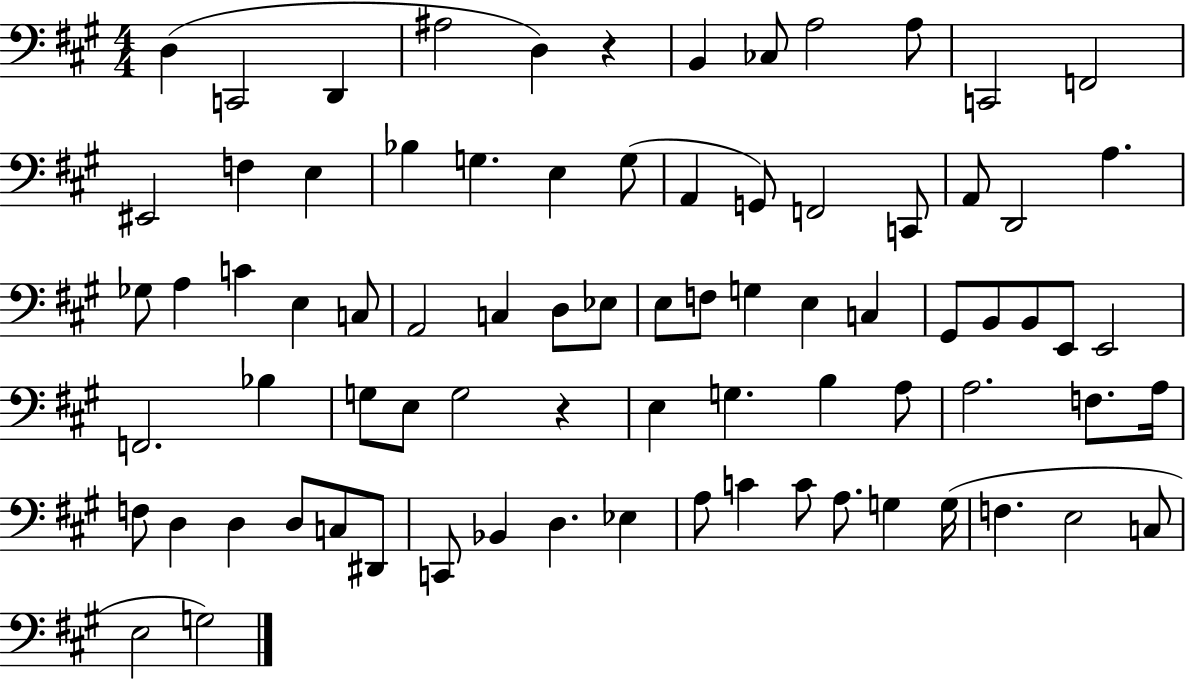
D3/q C2/h D2/q A#3/h D3/q R/q B2/q Cb3/e A3/h A3/e C2/h F2/h E#2/h F3/q E3/q Bb3/q G3/q. E3/q G3/e A2/q G2/e F2/h C2/e A2/e D2/h A3/q. Gb3/e A3/q C4/q E3/q C3/e A2/h C3/q D3/e Eb3/e E3/e F3/e G3/q E3/q C3/q G#2/e B2/e B2/e E2/e E2/h F2/h. Bb3/q G3/e E3/e G3/h R/q E3/q G3/q. B3/q A3/e A3/h. F3/e. A3/s F3/e D3/q D3/q D3/e C3/e D#2/e C2/e Bb2/q D3/q. Eb3/q A3/e C4/q C4/e A3/e. G3/q G3/s F3/q. E3/h C3/e E3/h G3/h